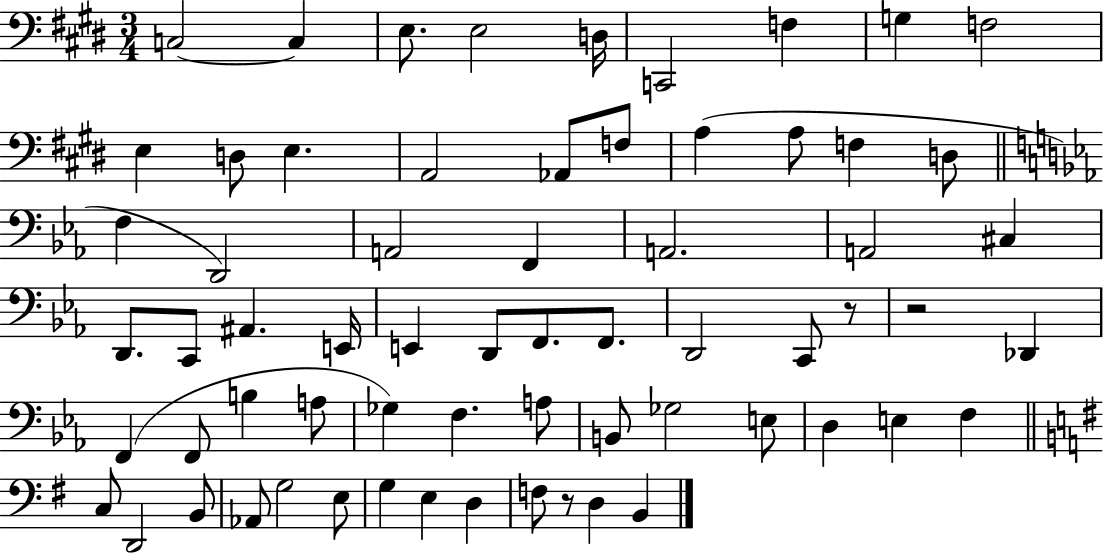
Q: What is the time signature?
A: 3/4